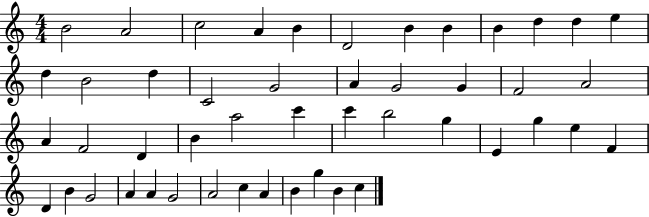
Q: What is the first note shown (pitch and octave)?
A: B4